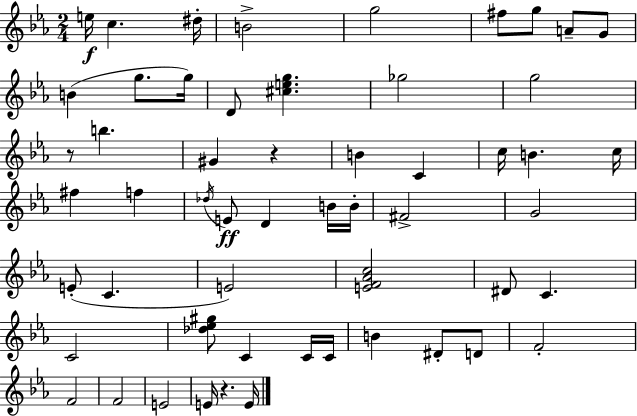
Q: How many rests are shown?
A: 3